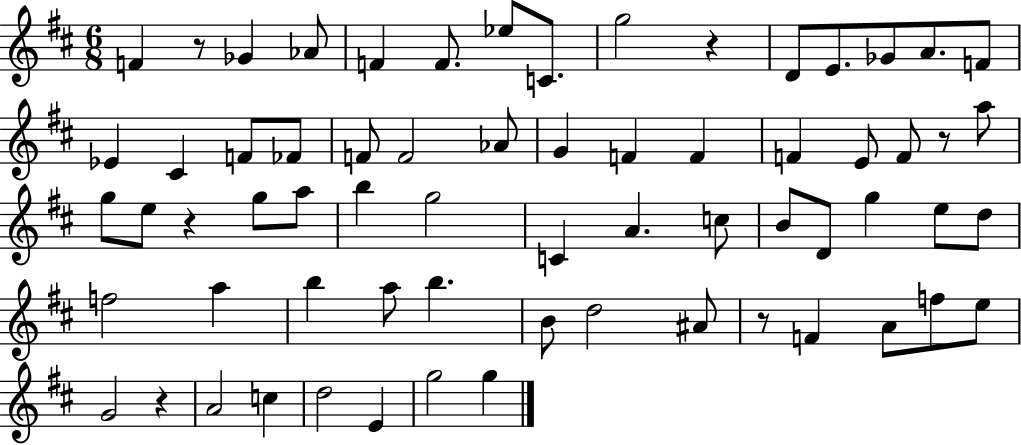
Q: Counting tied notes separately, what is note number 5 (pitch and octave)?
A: F4